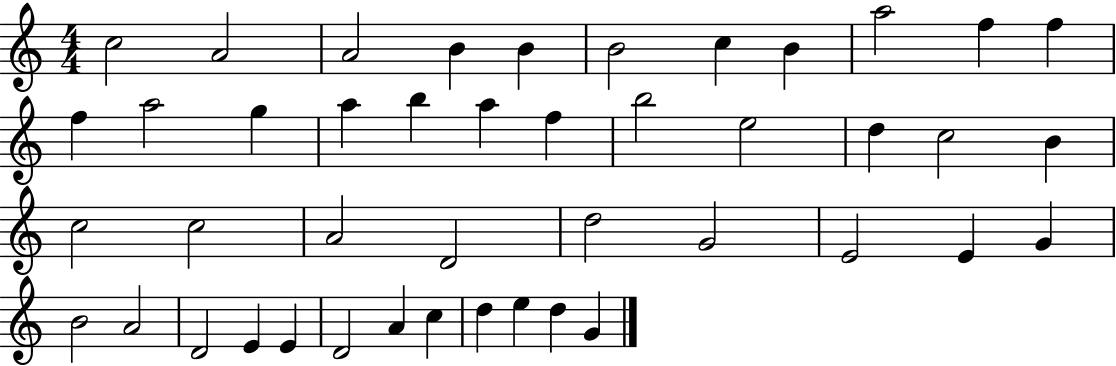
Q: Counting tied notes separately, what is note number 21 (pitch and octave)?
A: D5